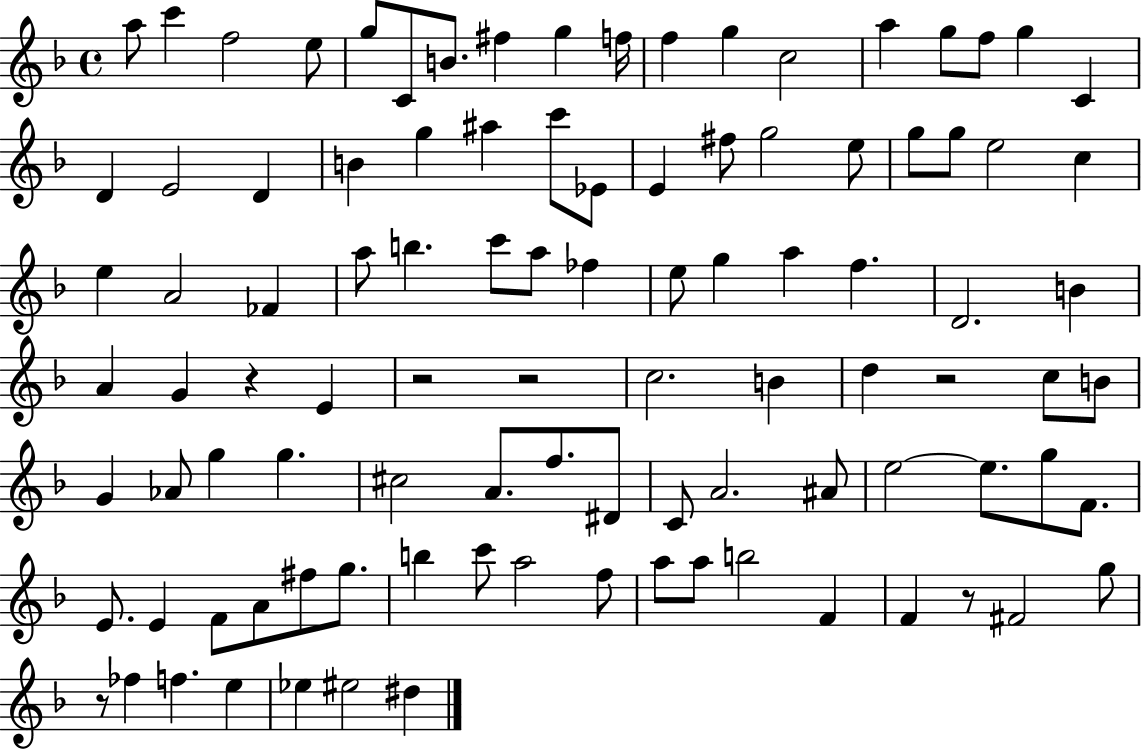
{
  \clef treble
  \time 4/4
  \defaultTimeSignature
  \key f \major
  a''8 c'''4 f''2 e''8 | g''8 c'8 b'8. fis''4 g''4 f''16 | f''4 g''4 c''2 | a''4 g''8 f''8 g''4 c'4 | \break d'4 e'2 d'4 | b'4 g''4 ais''4 c'''8 ees'8 | e'4 fis''8 g''2 e''8 | g''8 g''8 e''2 c''4 | \break e''4 a'2 fes'4 | a''8 b''4. c'''8 a''8 fes''4 | e''8 g''4 a''4 f''4. | d'2. b'4 | \break a'4 g'4 r4 e'4 | r2 r2 | c''2. b'4 | d''4 r2 c''8 b'8 | \break g'4 aes'8 g''4 g''4. | cis''2 a'8. f''8. dis'8 | c'8 a'2. ais'8 | e''2~ e''8. g''8 f'8. | \break e'8. e'4 f'8 a'8 fis''8 g''8. | b''4 c'''8 a''2 f''8 | a''8 a''8 b''2 f'4 | f'4 r8 fis'2 g''8 | \break r8 fes''4 f''4. e''4 | ees''4 eis''2 dis''4 | \bar "|."
}